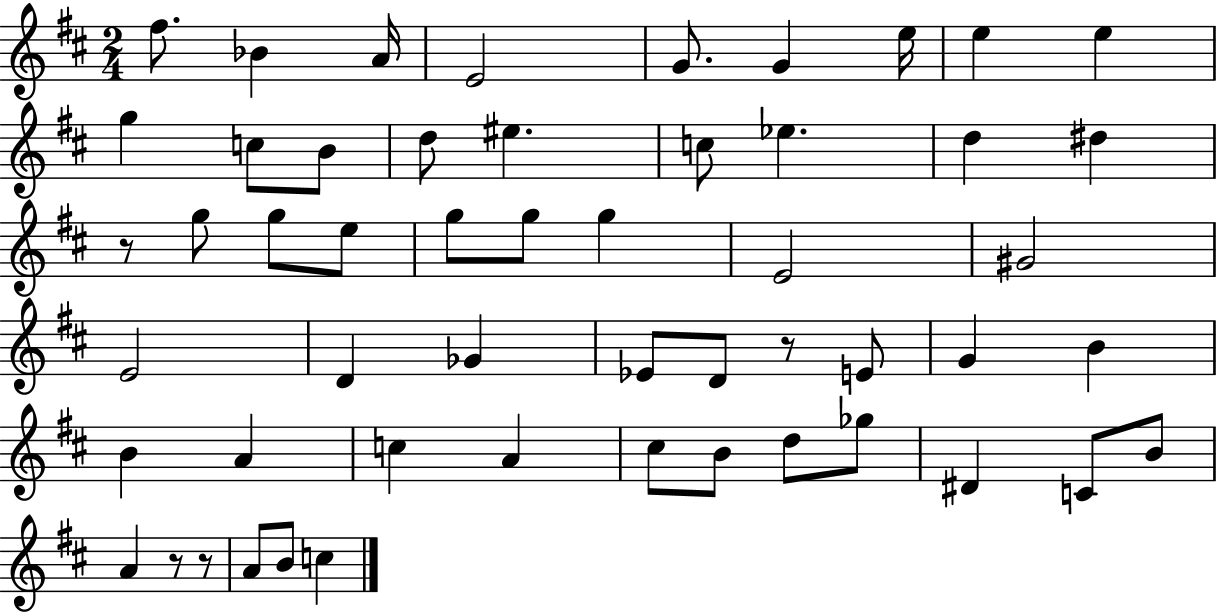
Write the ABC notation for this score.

X:1
T:
M:2/4
L:1/8
K:D
f3/2 _B2 A/2 | E4 | G3/2 G2 e/2 | e2 e2 |
g2 =c B | d ^e3 | =c _e3 | d2 ^d2 |
z g g e | g g g2 | E4 | ^G4 |
E4 | D2 _G2 | _E D z =E | G2 B2 |
B2 A2 | =c2 A2 | c B d _g | ^D2 =C B |
A2 z z | A B =c2 |]